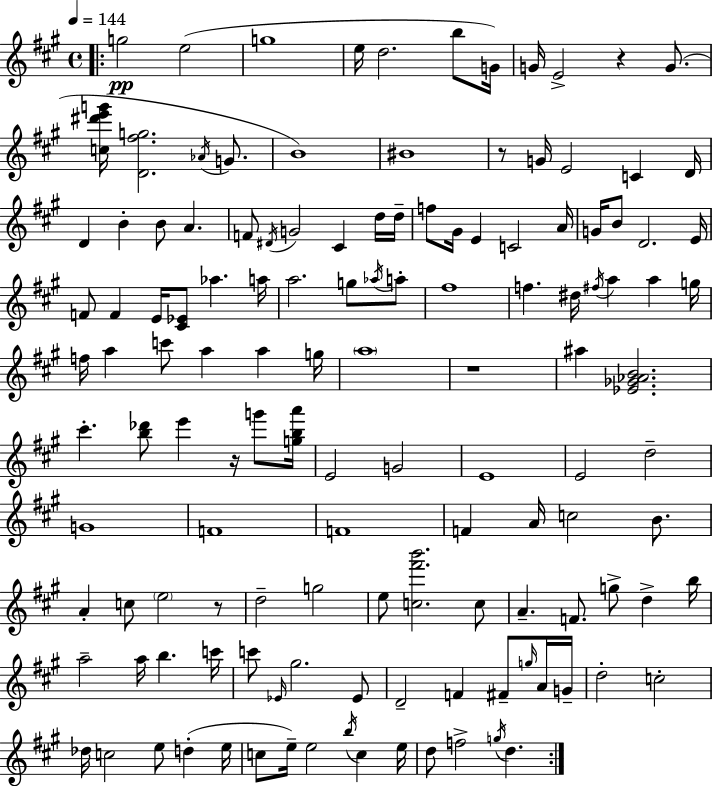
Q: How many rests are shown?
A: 5